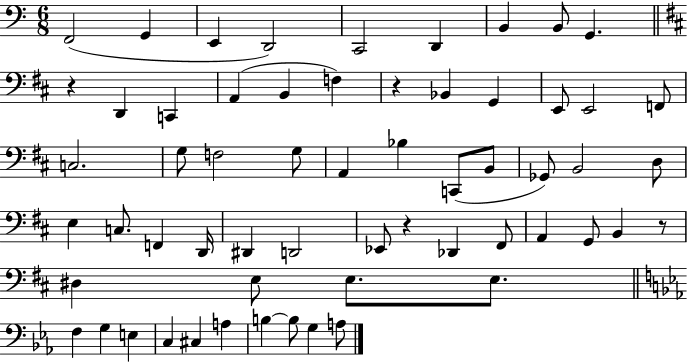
X:1
T:
M:6/8
L:1/8
K:C clef=bass
(F,,4 G,,2 | E,,2 D,,4) | C,,4 D,,2 | B,,2 B,, G,,3 ||
K:D clef=bass
z2 D,,2 =C,,2 | (A,,2 B,,2 =F,2) | z2 _B,,2 G,,2 | E,, E,,4 =F,, |
=C,6 | G, =F,4 G, | A,,2 _B,2 (=C,, =B,, | _G,,) B,,4 D, |
E,2 =C,3/2 =F,,2 D,,/2 | ^D,,2 =D,,4 | _E,, z2 _D,,2 F,, | A,,2 G,, B,,2 z |
^D,2 E, E,3/2 E,3/2 ||
K:Eb clef=bass
F,2 G,2 =E,2 | C,2 ^C,2 =A,2 | =B,2- =B, G,2 =A, |]